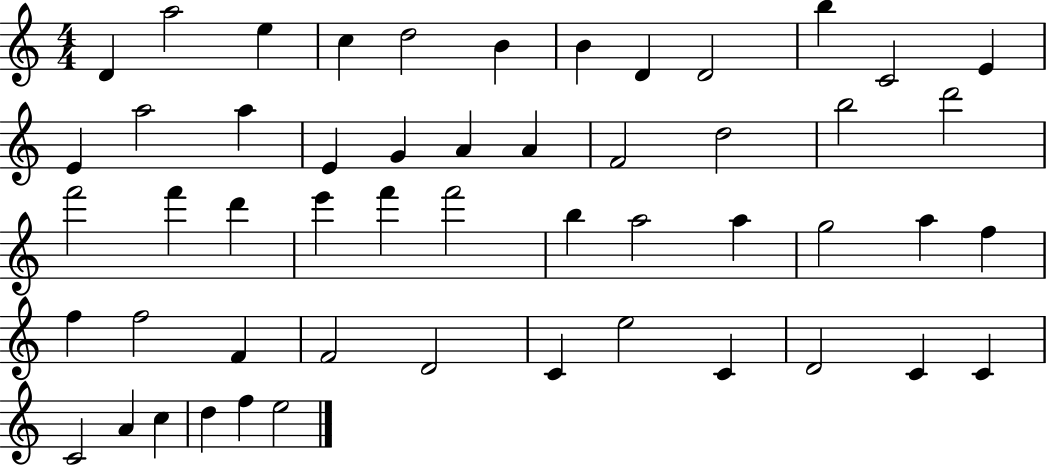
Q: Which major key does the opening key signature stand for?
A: C major